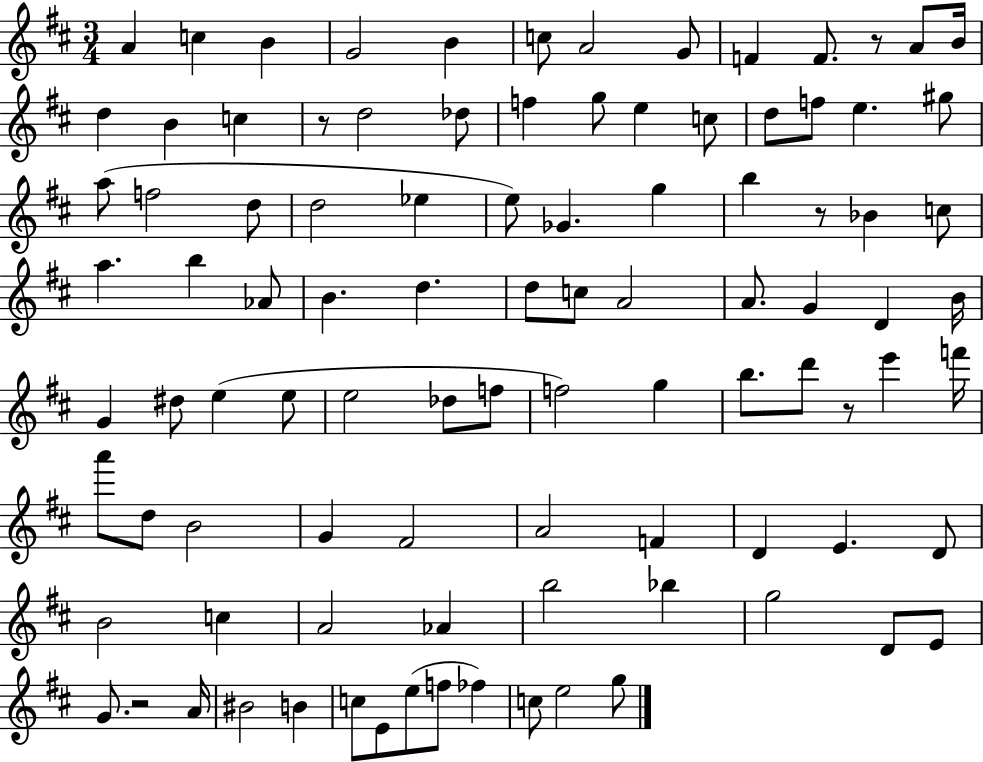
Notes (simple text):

A4/q C5/q B4/q G4/h B4/q C5/e A4/h G4/e F4/q F4/e. R/e A4/e B4/s D5/q B4/q C5/q R/e D5/h Db5/e F5/q G5/e E5/q C5/e D5/e F5/e E5/q. G#5/e A5/e F5/h D5/e D5/h Eb5/q E5/e Gb4/q. G5/q B5/q R/e Bb4/q C5/e A5/q. B5/q Ab4/e B4/q. D5/q. D5/e C5/e A4/h A4/e. G4/q D4/q B4/s G4/q D#5/e E5/q E5/e E5/h Db5/e F5/e F5/h G5/q B5/e. D6/e R/e E6/q F6/s A6/e D5/e B4/h G4/q F#4/h A4/h F4/q D4/q E4/q. D4/e B4/h C5/q A4/h Ab4/q B5/h Bb5/q G5/h D4/e E4/e G4/e. R/h A4/s B#4/h B4/q C5/e E4/e E5/e F5/e Fb5/q C5/e E5/h G5/e